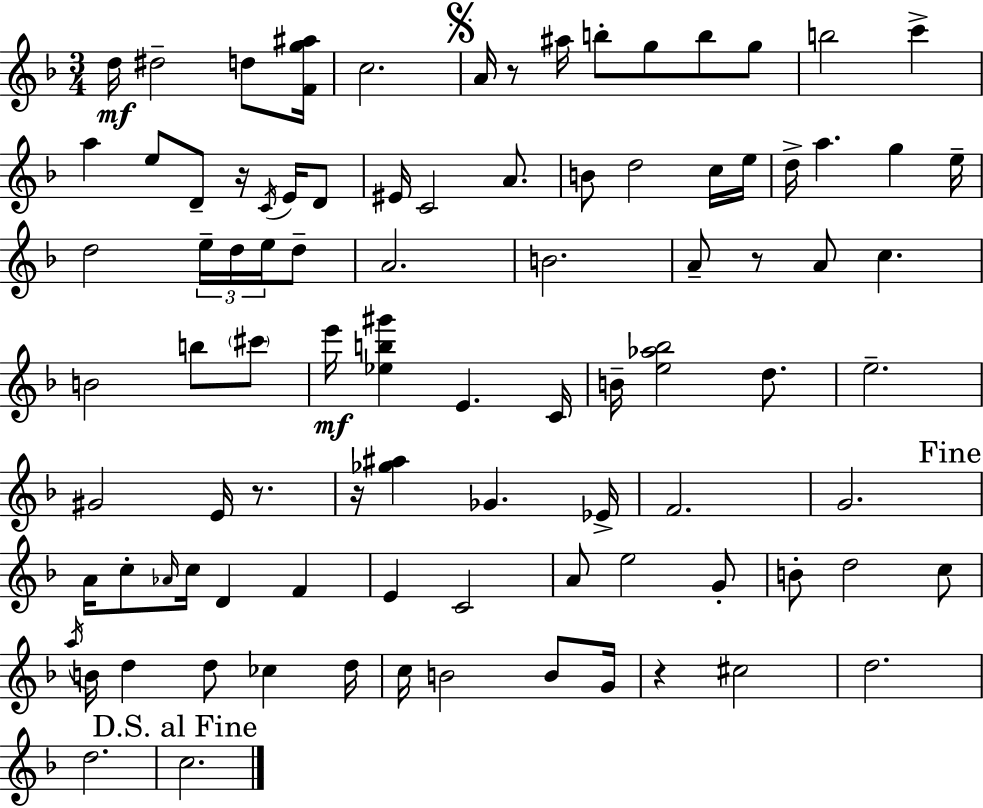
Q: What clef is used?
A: treble